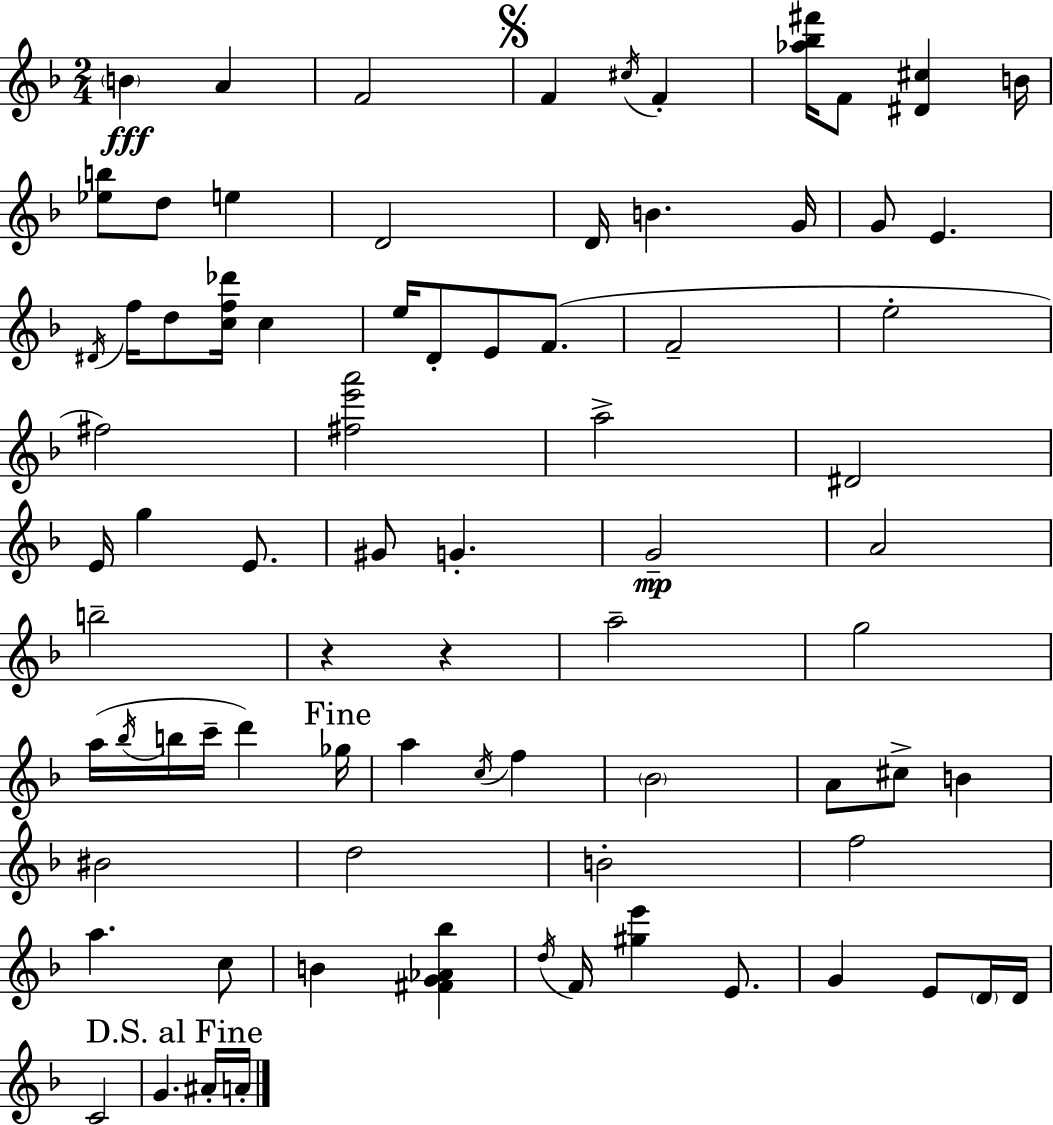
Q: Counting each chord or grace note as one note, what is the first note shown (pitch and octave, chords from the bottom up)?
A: B4